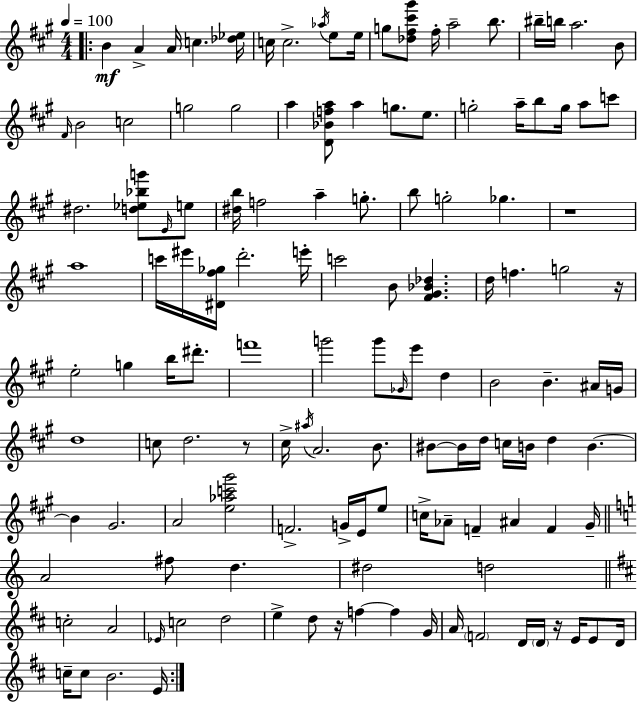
B4/q A4/q A4/s C5/q. [Db5,Eb5]/s C5/s C5/h. {Ab5/s} E5/e E5/s G5/e [Db5,F#5,C#6,G#6]/e F#5/s A5/h B5/e. B#5/s B5/s A5/h. B4/e {F#4/s} B4/h C5/h G5/h G5/h A5/q [D4,Bb4,F5,A5]/e A5/q G5/e. E5/e. G5/h A5/s B5/e G5/s A5/e C6/e D#5/h. [D5,Eb5,Bb5,G6]/e {E4/s} E5/e [D#5,B5]/s F5/h A5/q G5/e. B5/e G5/h Gb5/q. R/w A5/w C6/s E#6/s [D#4,F#5,Gb5]/s D6/h. E6/s C6/h B4/e [F#4,G#4,Bb4,Db5]/q. D5/s F5/q. G5/h R/s E5/h G5/q B5/s D#6/e. F6/w G6/h G6/e {Gb4/s} E6/e D5/q B4/h B4/q. A#4/s G4/s D5/w C5/e D5/h. R/e C#5/s {A#5/s} A4/h. B4/e. B#4/e B#4/s D5/s C5/s B4/s D5/q B4/q. B4/q G#4/h. A4/h [E5,Ab5,C6,G#6]/h F4/h. G4/s E4/s E5/e C5/s Ab4/e F4/q A#4/q F4/q G#4/s A4/h F#5/e D5/q. D#5/h D5/h C5/h A4/h {Eb4/s} C5/h D5/h E5/q D5/e R/s F5/q F5/q G4/s A4/s F4/h D4/s D4/s R/s E4/s E4/e D4/s C5/s C5/e B4/h. E4/s